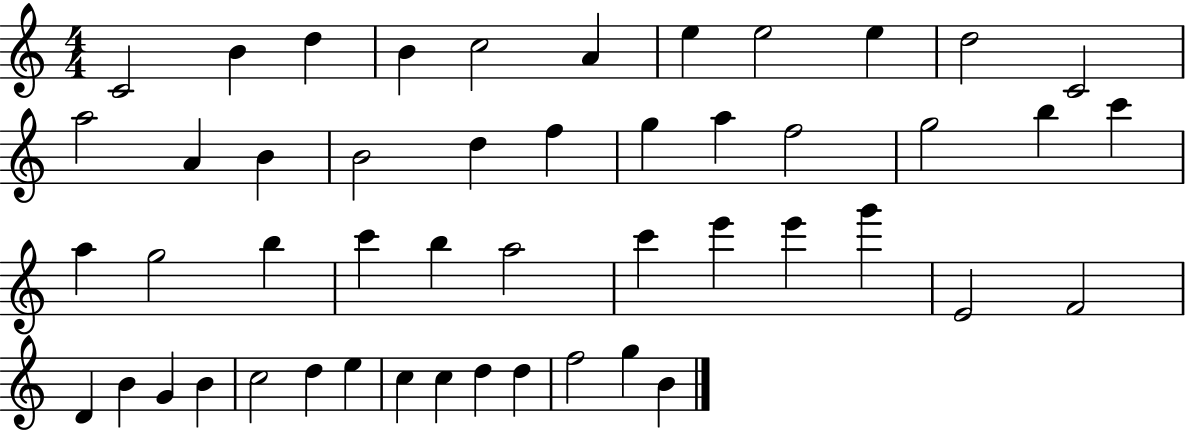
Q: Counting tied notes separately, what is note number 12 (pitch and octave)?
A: A5